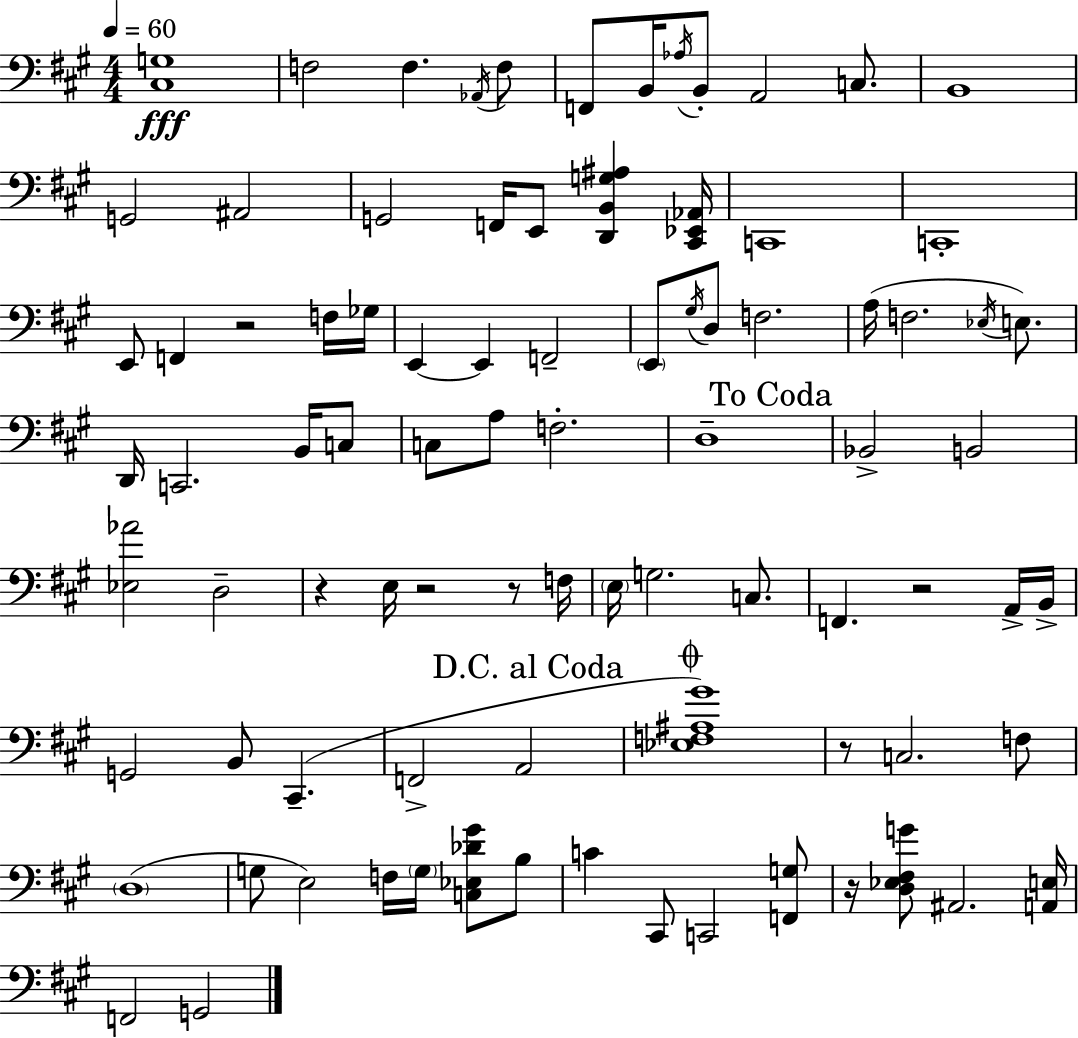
{
  \clef bass
  \numericTimeSignature
  \time 4/4
  \key a \major
  \tempo 4 = 60
  <cis g>1\fff | f2 f4. \acciaccatura { aes,16 } f8 | f,8 b,16 \acciaccatura { aes16 } b,8-. a,2 c8. | b,1 | \break g,2 ais,2 | g,2 f,16 e,8 <d, b, g ais>4 <cis, ees, aes,>16 | c,1 | c,1-. | \break e,8 f,4 r2 f16 ges16 | e,4~ e,4 f,2-- | \parenthesize e,8 \acciaccatura { gis16 } d8 f2. | a16( f2. \acciaccatura { ees16 }) e8. | \break d,16 c,2. b,16 c8 | c8 a8 f2.-. | d1-- | \once \override Score.RehearsalMark.break-visibility = #begin-of-line-invisible \once \override Score.RehearsalMark.self-alignment-X = #RIGHT \mark "To Coda" bes,2-> b,2 | \break <ees aes'>2 d2-- | r4 e16 r2 r8 f16 | \parenthesize e16 g2. c8. | f,4. r2 a,16-> b,16-> | \break g,2 b,8 cis,4.--( | f,2-> a,2 | \once \override Score.RehearsalMark.break-visibility = #begin-of-line-invisible \once \override Score.RehearsalMark.self-alignment-X = #RIGHT \mark "D.C. al Coda" <>^\markup { \musicglyph "scripts.coda" } <ees f ais gis'>1) | r8 c2. f8 | \break \parenthesize d1( | g8 e2) f16 \parenthesize g16 <c ees des' gis'>8 b8 | c'4 cis,8 c,2 <f, g>8 | r16 <d ees fis g'>8 ais,2. <a, e>16 | \break f,2 g,2 | \bar "|."
}